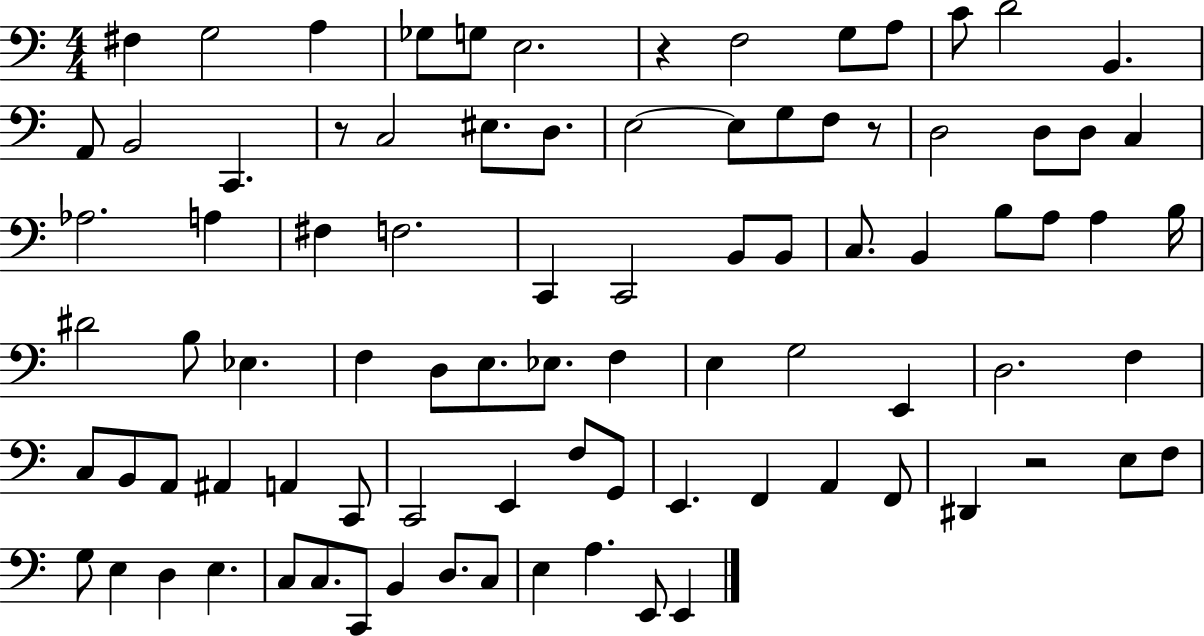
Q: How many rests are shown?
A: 4